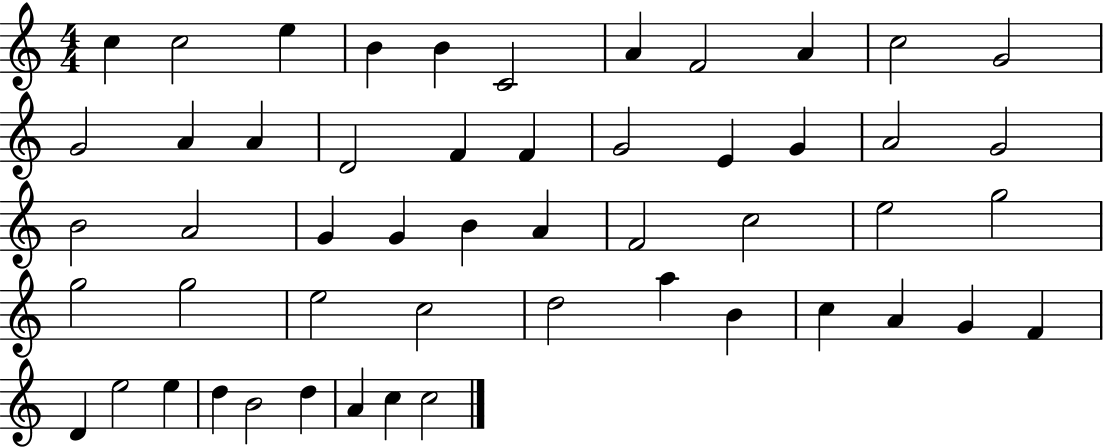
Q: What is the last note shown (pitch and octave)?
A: C5